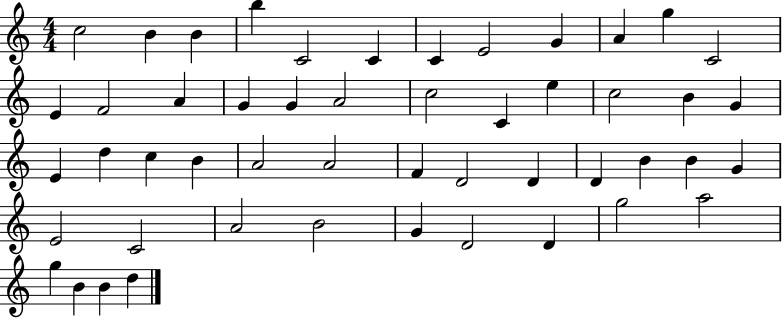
{
  \clef treble
  \numericTimeSignature
  \time 4/4
  \key c \major
  c''2 b'4 b'4 | b''4 c'2 c'4 | c'4 e'2 g'4 | a'4 g''4 c'2 | \break e'4 f'2 a'4 | g'4 g'4 a'2 | c''2 c'4 e''4 | c''2 b'4 g'4 | \break e'4 d''4 c''4 b'4 | a'2 a'2 | f'4 d'2 d'4 | d'4 b'4 b'4 g'4 | \break e'2 c'2 | a'2 b'2 | g'4 d'2 d'4 | g''2 a''2 | \break g''4 b'4 b'4 d''4 | \bar "|."
}